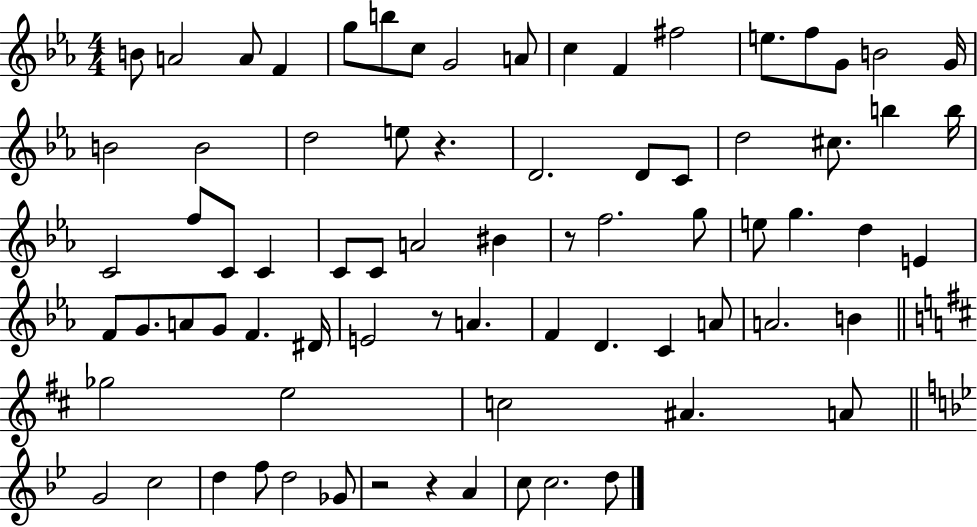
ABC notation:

X:1
T:
M:4/4
L:1/8
K:Eb
=B =A4 =A F2 | g =b c G4 =A | c2 F2 ^f4 | =e3/2 f G =B4 G/2 |
=B4 =B4 | d4 =e z3 | D6 D C | d4 ^c3/2 =b2 =b/2 |
C4 f C C2 | C C =A4 ^B2 | z f6 g | =e g3 d2 =E2 |
F G3/2 =A G F3 ^D/2 | =E4 z =A3 | F2 D3 C2 =A | =A6 =B2 ||
K:D
_g4 e4 | =c4 ^A3 =A ||
K:Bb
G4 c4 | d2 f d4 _G | z4 z2 A2 | c c6 d |]